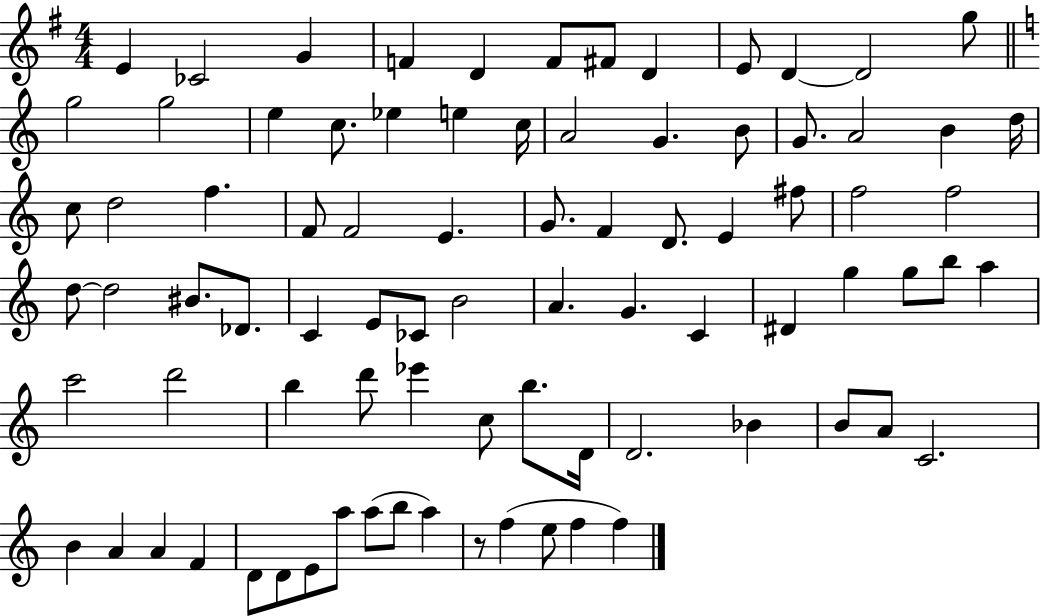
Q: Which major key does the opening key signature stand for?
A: G major